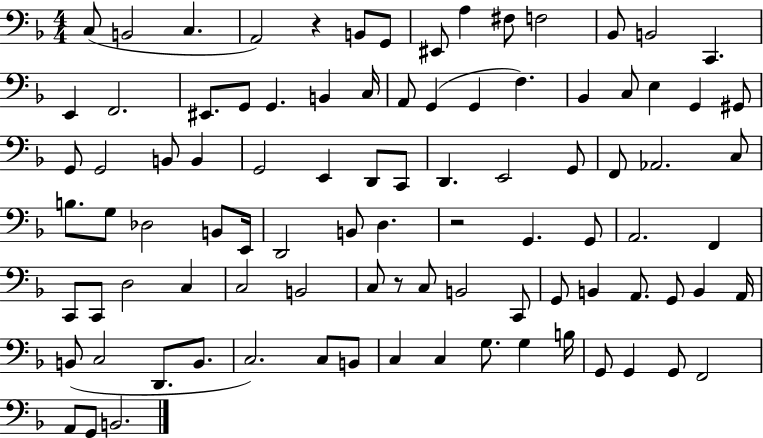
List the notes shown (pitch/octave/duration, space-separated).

C3/e B2/h C3/q. A2/h R/q B2/e G2/e E#2/e A3/q F#3/e F3/h Bb2/e B2/h C2/q. E2/q F2/h. E#2/e. G2/e G2/q. B2/q C3/s A2/e G2/q G2/q F3/q. Bb2/q C3/e E3/q G2/q G#2/e G2/e G2/h B2/e B2/q G2/h E2/q D2/e C2/e D2/q. E2/h G2/e F2/e Ab2/h. C3/e B3/e. G3/e Db3/h B2/e E2/s D2/h B2/e D3/q. R/h G2/q. G2/e A2/h. F2/q C2/e C2/e D3/h C3/q C3/h B2/h C3/e R/e C3/e B2/h C2/e G2/e B2/q A2/e. G2/e B2/q A2/s B2/e C3/h D2/e. B2/e. C3/h. C3/e B2/e C3/q C3/q G3/e. G3/q B3/s G2/e G2/q G2/e F2/h A2/e G2/e B2/h.